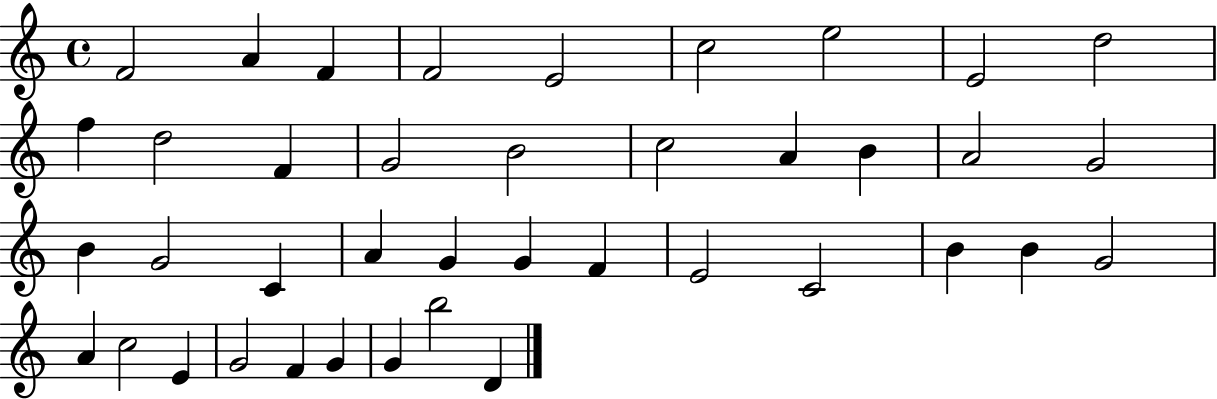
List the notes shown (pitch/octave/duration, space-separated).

F4/h A4/q F4/q F4/h E4/h C5/h E5/h E4/h D5/h F5/q D5/h F4/q G4/h B4/h C5/h A4/q B4/q A4/h G4/h B4/q G4/h C4/q A4/q G4/q G4/q F4/q E4/h C4/h B4/q B4/q G4/h A4/q C5/h E4/q G4/h F4/q G4/q G4/q B5/h D4/q